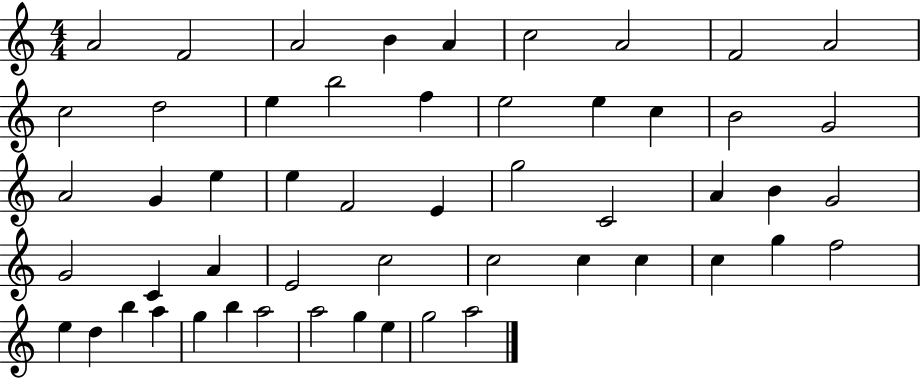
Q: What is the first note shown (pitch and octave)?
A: A4